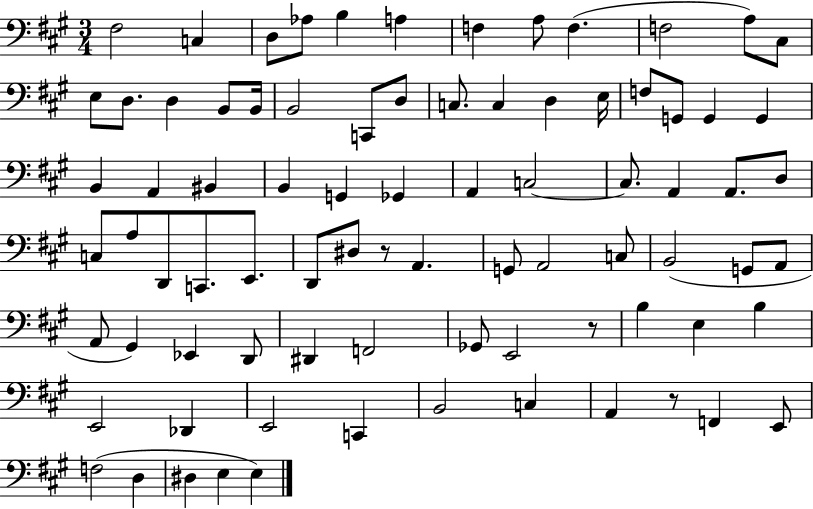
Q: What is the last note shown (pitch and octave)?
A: E3